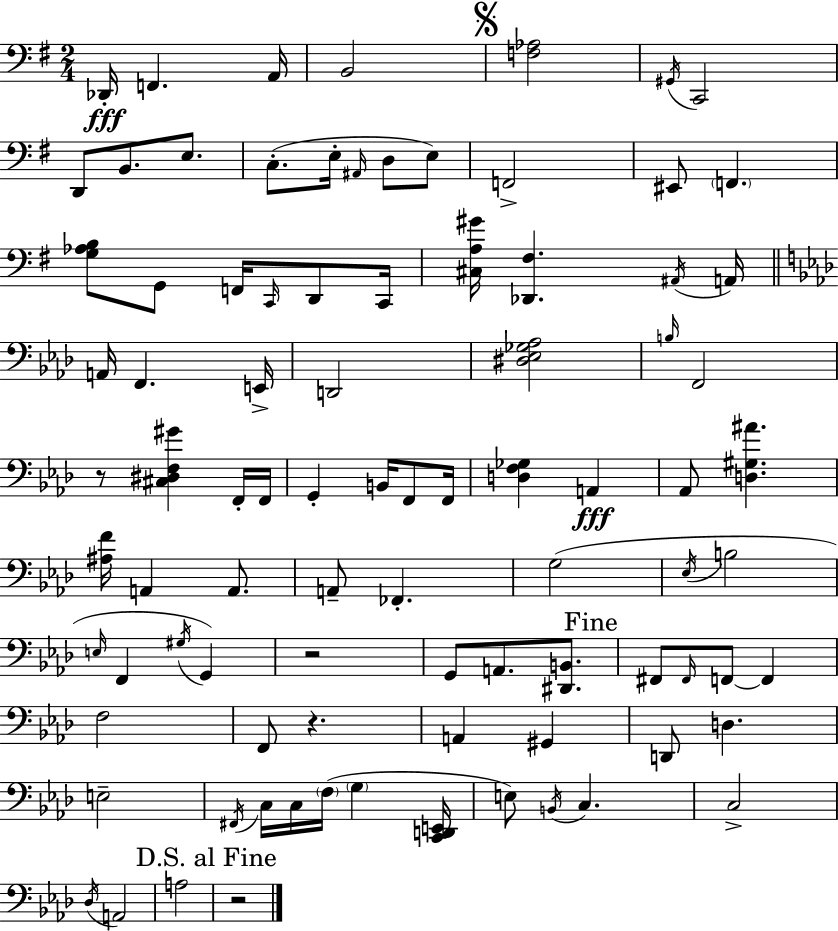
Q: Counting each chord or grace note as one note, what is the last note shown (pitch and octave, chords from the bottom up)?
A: A3